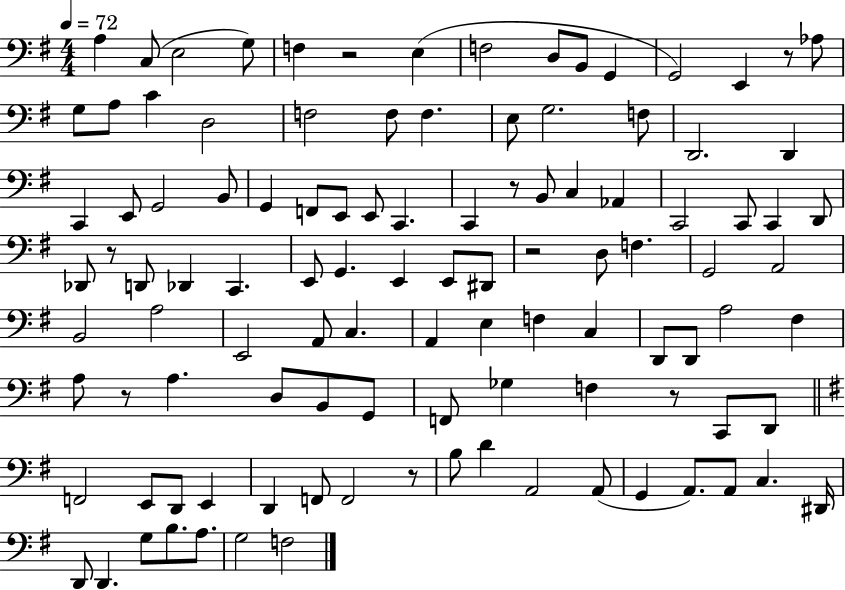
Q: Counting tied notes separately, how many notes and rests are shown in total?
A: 109